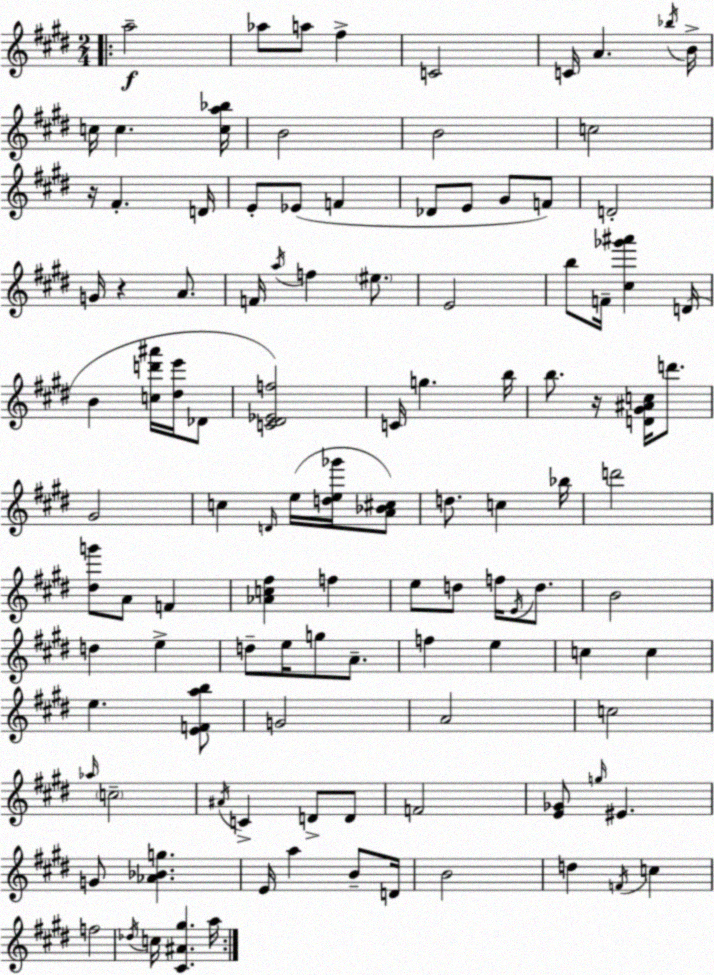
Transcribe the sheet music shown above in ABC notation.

X:1
T:
M:2/4
L:1/8
K:E
|: !f!!tenuto!a4 | _a =a !accent!f2 | =C4 | =C/2 A3 {/_b/2} !accent!=B/2 |
=c/2 =c3 [=ca_b]/2 | B4 | B4 | =c4 |
z/2 .F3 =D/2 | .E (_E =F2 | _D E G =F) | .=D4 |
=G/2 z2 A3/2 | =F/2 {/a/2} =f2 ^e3/2 | E4 | b !tenuto!=F/2 [c_g'^a']2 (=D/2 |
B2 [=c=d'^a']/2 [^de']/2 _D | [=CD_E=f]4) | =C/2 =g3 b/2 | b3/2 z/2 [=DG^A=c]/2 =d'3/2 |
G4 | =c2 {=D/2} (e/2 [=de_g']/2 [A_B^c]) | =d3/2 =c2 _b/2 | =d'4 |
[d=g'] A =F2 | [_A=cf]2 =f2 | e =d =f/2 {/E/2} =d3/2 | B4 |
=d2 !accent!e2 | !tenuto!=d e/2 =g !tenuto!A3/2 | =f2 e2 | =c2 =c2 |
e3 [E=Fab] | =G4 | A4 | =c4 |
{_a/2} !tenuto!=c4 | {/^A/2} !accent!=C2 !accent!=D =D | =F4 | [E_G] {=g/2} ^E3 |
=G [_A_B=g]3 | E/2 a2 !tenuto!B =D/2 | B4 | =d2 {/=F/2} =c2 |
=f4 | {/_d/2} =c/2 [^C^Ag]3 =a/2 :|